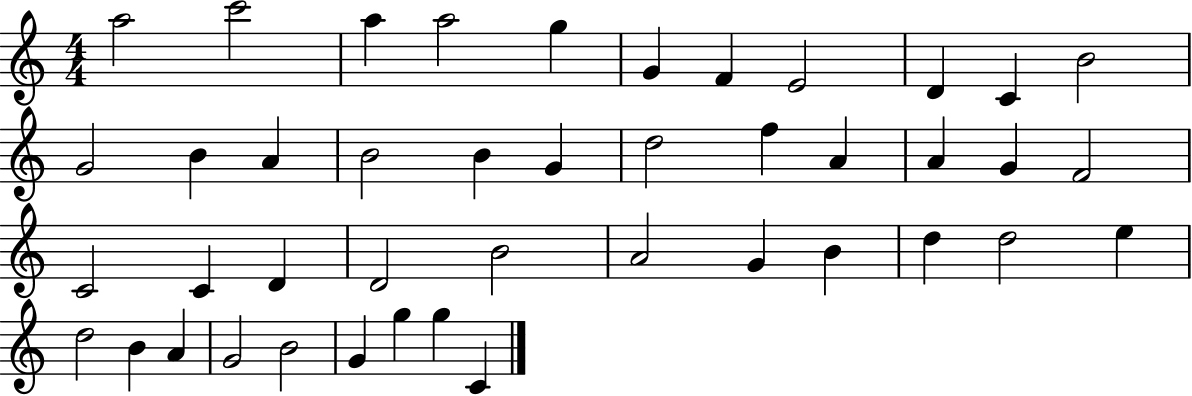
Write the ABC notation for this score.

X:1
T:
M:4/4
L:1/8
K:C
a4 c'4 | a2 a4 g2 | G2 F2 E4 | D2 C2 B4 |
G4 B2 A2 | B4 B2 G2 | d4 f2 A2 | A2 G2 F4 |
C4 C2 D2 | D4 B4 | A4 G2 B2 | d2 d4 e2 |
d4 B2 A2 | G4 B4 | G2 g2 g2 C2 |]